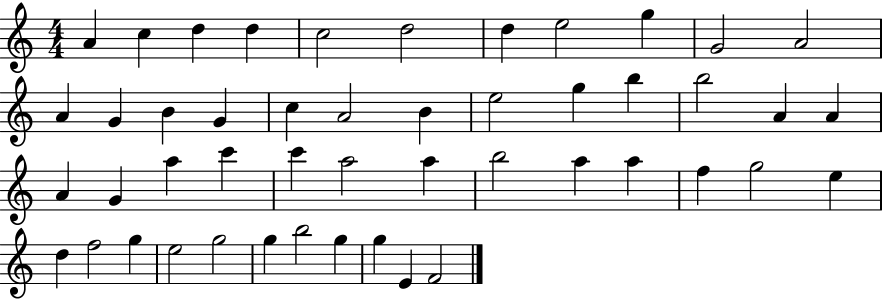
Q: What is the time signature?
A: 4/4